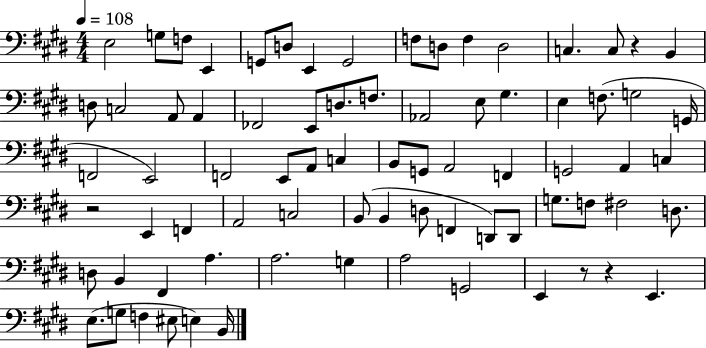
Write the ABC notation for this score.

X:1
T:
M:4/4
L:1/8
Q:1/4=108
K:E clef=bass
E,4 =G, =F, E,,2 | =G,, =D, E,,2 =G,,4 | =F, =D, =F,2 =D,4 | =C,3 =C, z2 B,,2 |
=D, =C,4 A,, A,,2 | _F,,4 E,, =D,3/2 =F,3/2 | _A,,4 E, G,3 | E,2 (=F,3/2 =G,4 =G,,/2 |
=F,,4 E,,4) | =F,,4 E,, A,, =C,2 | B,, =G,, A,,4 =F,,2 | =G,,4 A,,2 =C,2 |
z4 E,,2 =F,,2 | A,,4 =C,4 | (B,, B,,2 =D, =F,,2 =D,,) =D,, | =G,3/2 =F, ^F,4 =D,3/2 |
=D, B,,2 F,,2 A,3 | A,6 =G,2 | A,4 =G,,4 | E,,2 z z2 E,,3 |
(E,3/2 =G, =F,2 ^E, =E,2) B,,/2 |]